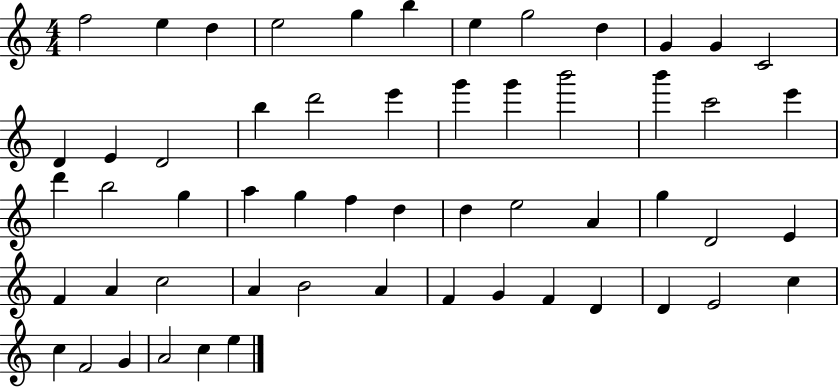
F5/h E5/q D5/q E5/h G5/q B5/q E5/q G5/h D5/q G4/q G4/q C4/h D4/q E4/q D4/h B5/q D6/h E6/q G6/q G6/q B6/h B6/q C6/h E6/q D6/q B5/h G5/q A5/q G5/q F5/q D5/q D5/q E5/h A4/q G5/q D4/h E4/q F4/q A4/q C5/h A4/q B4/h A4/q F4/q G4/q F4/q D4/q D4/q E4/h C5/q C5/q F4/h G4/q A4/h C5/q E5/q